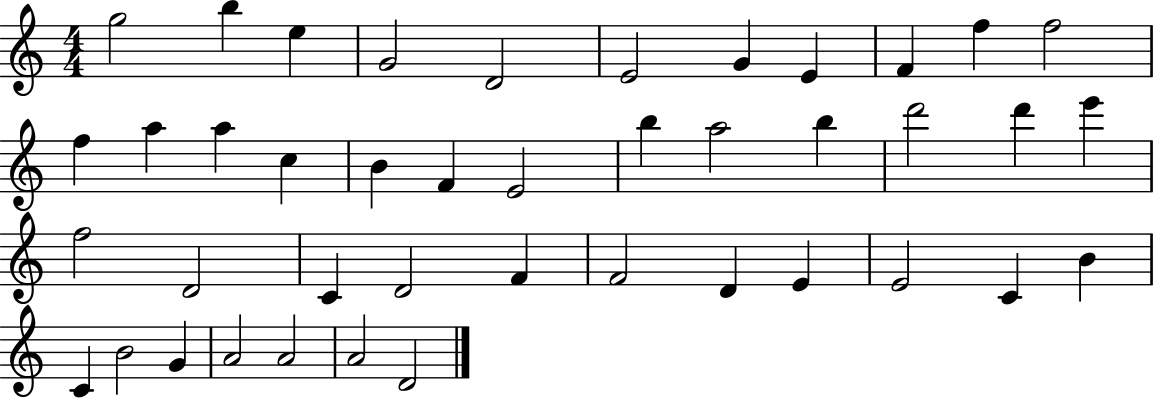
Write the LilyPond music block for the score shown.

{
  \clef treble
  \numericTimeSignature
  \time 4/4
  \key c \major
  g''2 b''4 e''4 | g'2 d'2 | e'2 g'4 e'4 | f'4 f''4 f''2 | \break f''4 a''4 a''4 c''4 | b'4 f'4 e'2 | b''4 a''2 b''4 | d'''2 d'''4 e'''4 | \break f''2 d'2 | c'4 d'2 f'4 | f'2 d'4 e'4 | e'2 c'4 b'4 | \break c'4 b'2 g'4 | a'2 a'2 | a'2 d'2 | \bar "|."
}